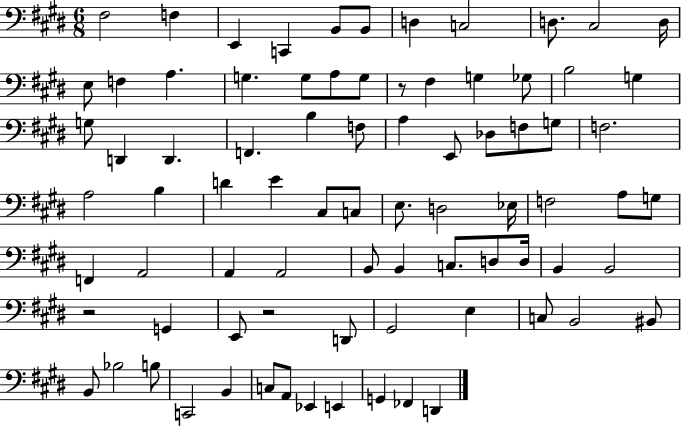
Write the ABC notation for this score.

X:1
T:
M:6/8
L:1/8
K:E clef=bass
F,4 =F,2 | E,,2 =C,,2 B,, B,, | =D,2 =C,4 | =D,3/2 C,4 =D,/2 |
E, =F,2 A,3 | =G,3 =G, A, =G, | z F,2 =G,2 _G, | B,4 =G,2 |
=G, =D,,2 =D,,3 | =F,,3 B,2 =F, | A,2 E,, _D, =F, =G, | =F,6 |
A,4 B,2 | =D2 E2 C, =C, | E,3/2 =D,4 _E,/2 | =F,4 A, =G, |
=F,,2 A,,4 | A,,2 A,,4 | B,, B,,2 =C,3/2 =D, =D,/2 | B,,2 B,,4 |
z4 =G,,2 | E,, z4 =D,, | G,,4 E,2 | =C, B,,4 ^B,, |
B,, _B,4 =B, | =C,,4 B,,2 | =C, A,, _E,,2 =E,,2 | =G,,2 _F,,2 =D,,2 |]